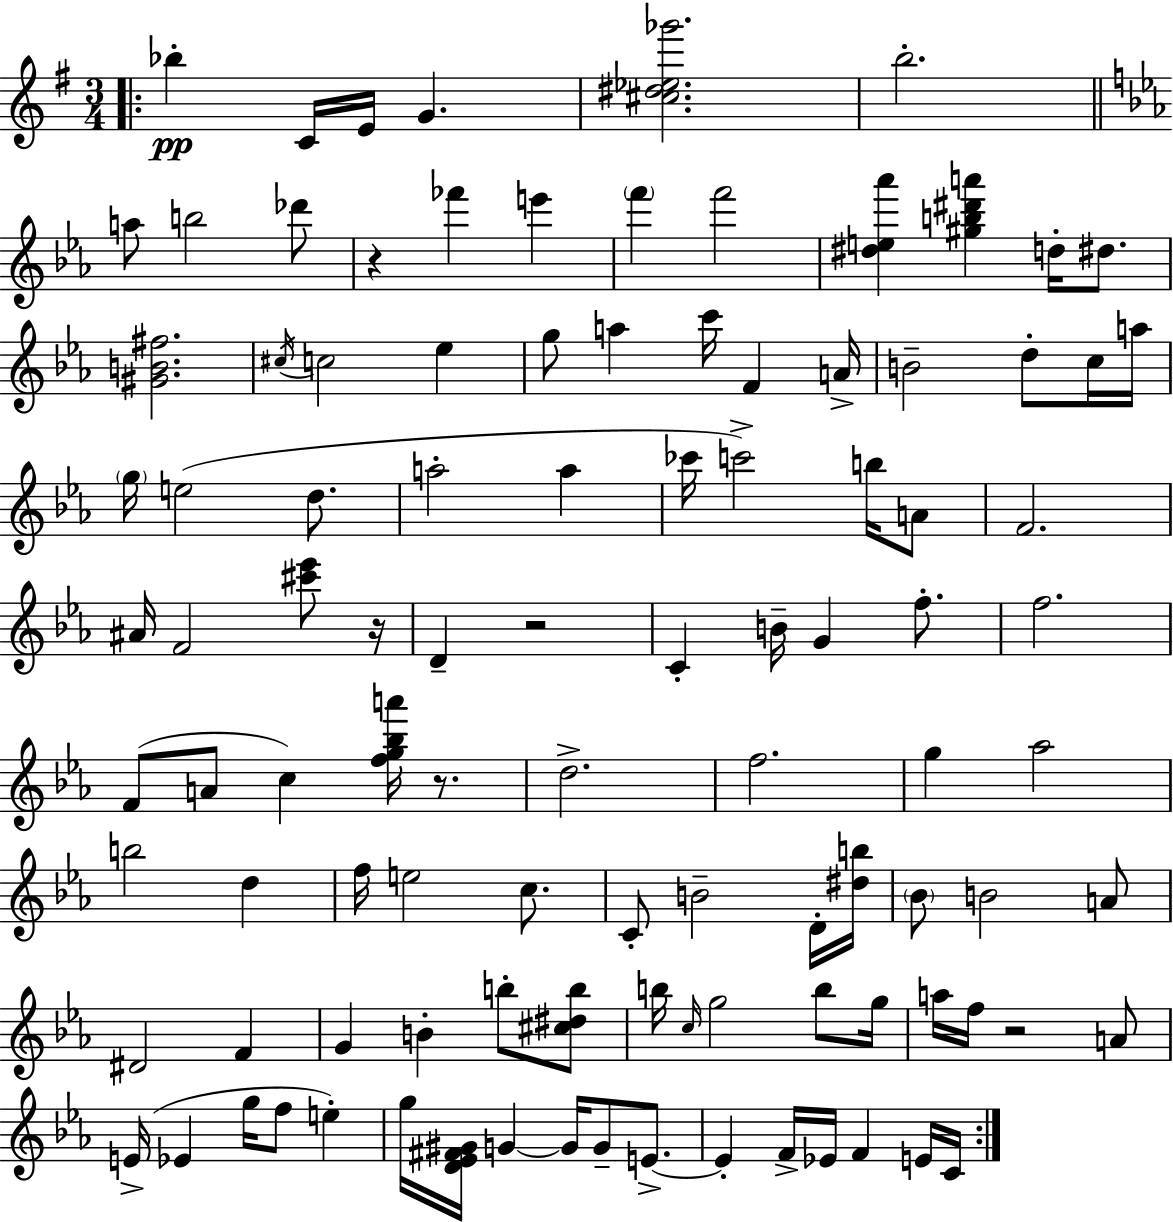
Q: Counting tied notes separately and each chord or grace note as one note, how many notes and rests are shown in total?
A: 105